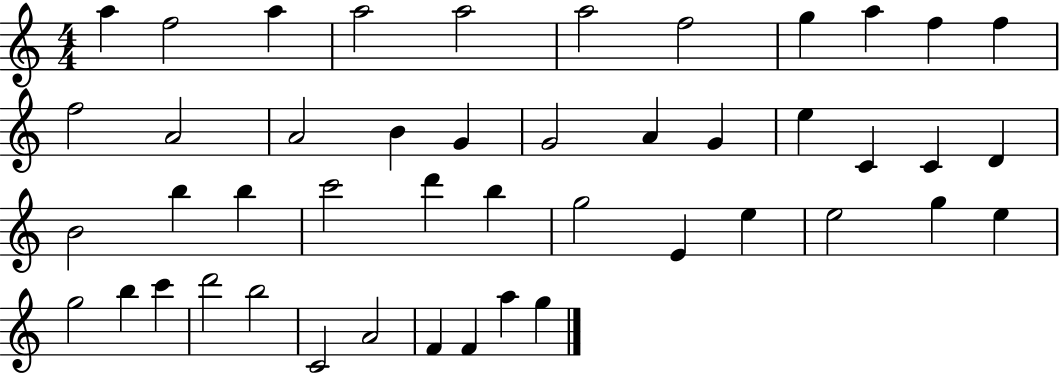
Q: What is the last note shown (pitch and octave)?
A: G5